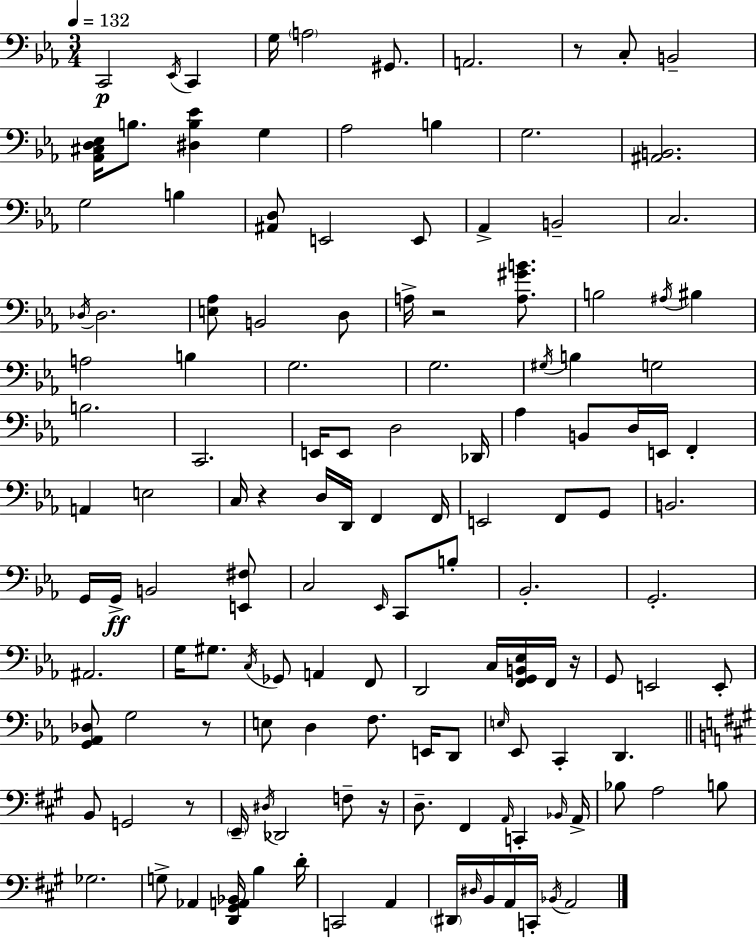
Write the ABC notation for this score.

X:1
T:
M:3/4
L:1/8
Q:1/4=132
K:Eb clef=bass
!p!C,,4 {/E,,/2} C,,2 | G,/2 =A,4 ^G,,3/2 | =A,,6 | z .C, !tenuto!=B,,4 |
[A,,^C,D,E,]/2 =B,3/2 [^D,=B,E]2 G,2 | A,4 =B,2 | G,6 | [^A,,=B,,]6 |
G,4 =B,2 | [^A,,D,] =E,,4 =E,, | !accent!A,,2 !tenuto!=B,,4 | C,6 |
{/_D,/2} _D,6 | [=E,A,] =B,,4 D, | !accent!=A,/2 z4 [=A,^G=B]3/2 | =B,4 {/^A,/2} ^B,2 |
=A,4 =B,2 | G,6 | G,6 | {/^G,/2} =B,2 =G,4 |
=B,6 | C,,6 | =E,,/2 =E,, D,4 _D,,/2 | A,2 =B,, D,/2 =E,,/2 .F,,2 |
=A,,2 =E,4 | C,/2 z2 D,/2 D,,/2 F,,2 F,,/2 | =E,,4 F,, G,, | =B,,6 |
G,,/2 !ff!!accent!G,,/2 =B,,4 [=E,,^F,] | C,4 {E,,/2} C,, .=B, | .B,,6 | .G,,6 |
^A,,6 | G,/2 ^G,3/2 {/C,/2} _G,, =A,,2 F,, | D,,4 C,/2 [F,,G,,=B,,E,]/2 F,,/2 z/2 | G,, =E,,4 .=E,, |
[G,,A,,_D,] G,4 z | =E, D,2 F,3/2 =E,,/2 D,, | {=E,/2} _E,, .C,,2 D,,3 ||
K:A clef=bass
B,, =G,,4 z | !tenuto!E,,/2 {/^D,/2} _D,,4 !tenuto!=F, z/2 | !tenuto!D,3/2 F,,2 {A,,/2} .=C,,2 {_B,,/2} !accent!A,,/2 | _B, A,4 =B, |
_G,6 | !accent!=G, _A,,2 [D,,^G,,=A,,_B,,]/2 =B,2 .D/2 | =C,,4 A,,2 | ^D,,/2 {^D,/2} B,,/2 A,,/2 .=C,,/2 {/_B,,/2} A,,4 |]